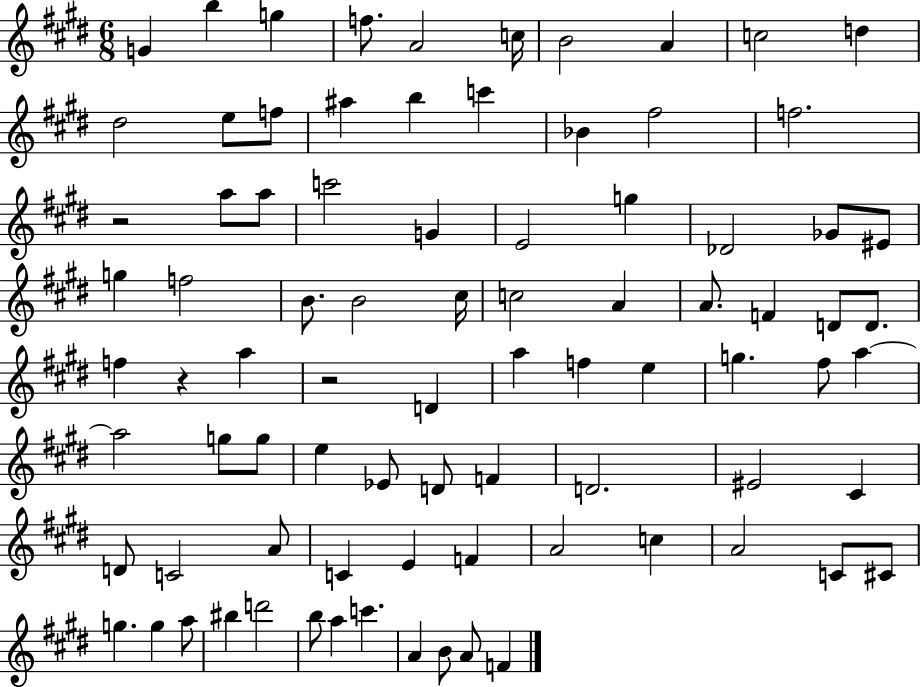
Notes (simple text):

G4/q B5/q G5/q F5/e. A4/h C5/s B4/h A4/q C5/h D5/q D#5/h E5/e F5/e A#5/q B5/q C6/q Bb4/q F#5/h F5/h. R/h A5/e A5/e C6/h G4/q E4/h G5/q Db4/h Gb4/e E#4/e G5/q F5/h B4/e. B4/h C#5/s C5/h A4/q A4/e. F4/q D4/e D4/e. F5/q R/q A5/q R/h D4/q A5/q F5/q E5/q G5/q. F#5/e A5/q A5/h G5/e G5/e E5/q Eb4/e D4/e F4/q D4/h. E#4/h C#4/q D4/e C4/h A4/e C4/q E4/q F4/q A4/h C5/q A4/h C4/e C#4/e G5/q. G5/q A5/e B#5/q D6/h B5/e A5/q C6/q. A4/q B4/e A4/e F4/q